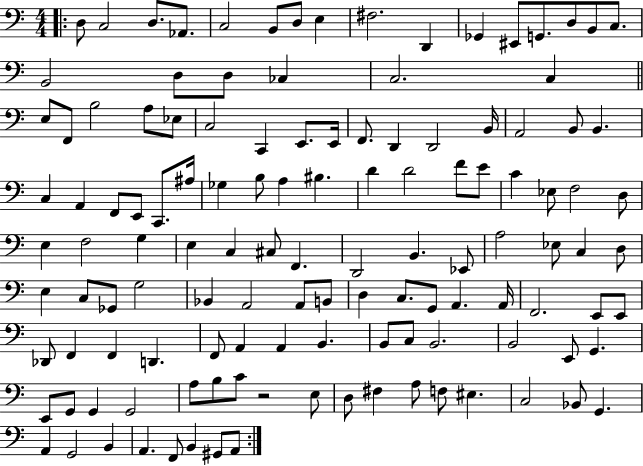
{
  \clef bass
  \numericTimeSignature
  \time 4/4
  \key c \major
  \repeat volta 2 { \bar ".|:" d8 c2 d8. aes,8. | c2 b,8 d8 e4 | fis2. d,4 | ges,4 eis,8 g,8. d8 b,8 c8. | \break b,2 d8 d8 ces4 | c2. c4 | \bar "||" \break \key c \major e8 f,8 b2 a8 ees8 | c2 c,4 e,8. e,16 | f,8. d,4 d,2 b,16 | a,2 b,8 b,4. | \break c4 a,4 f,8 e,8 c,8. ais16 | ges4 b8 a4 bis4. | d'4 d'2 f'8 e'8 | c'4 ees8 f2 d8 | \break e4 f2 g4 | e4 c4 cis8 f,4. | d,2 b,4. ees,8 | a2 ees8 c4 d8 | \break e4 c8 ges,8 g2 | bes,4 a,2 a,8 b,8 | d4 c8. g,8 a,4. a,16 | f,2. e,8 e,8 | \break des,8 f,4 f,4 d,4. | f,8 a,4 a,4 b,4. | b,8 c8 b,2. | b,2 e,8 g,4. | \break e,8 g,8 g,4 g,2 | a8 b8 c'8 r2 e8 | d8 fis4 a8 f8 eis4. | c2 bes,8 g,4. | \break a,4 g,2 b,4 | a,4. f,8 b,4 gis,8 a,8 | }
}